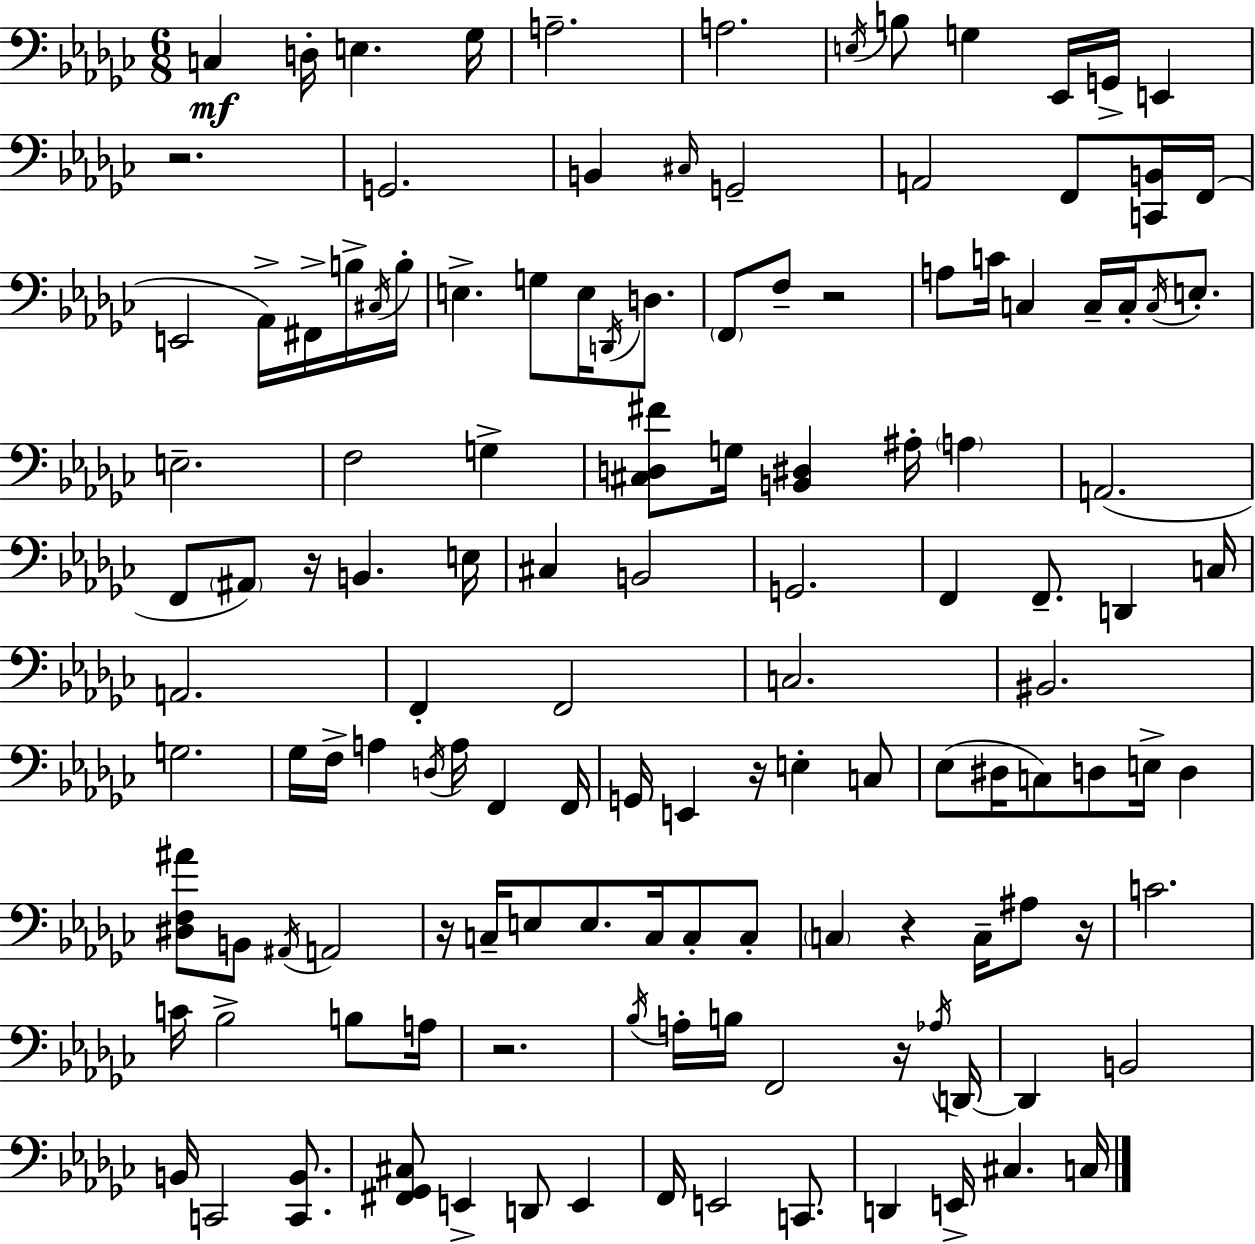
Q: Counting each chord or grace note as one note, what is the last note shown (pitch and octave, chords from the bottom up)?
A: C3